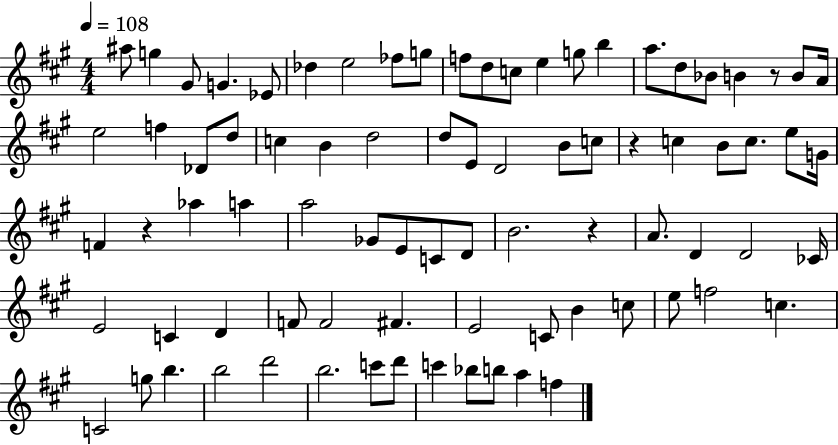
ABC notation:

X:1
T:
M:4/4
L:1/8
Q:1/4=108
K:A
^a =g2 ^G =G3 _E | _d2 e4 _f =g | =f d =c e2 =g b2 | a3/2 d _B =B2 z =B A/2 |
e4 =f2 _D =d | =c2 B2 d4 | d E D4 B =c | z2 =c2 B =c3/2 e =G/2 |
=F2 z2 _a2 =a2 | a4 _G E =C D | B6 z2 | A3/2 D2 D4 _C/2 |
E4 =C2 D2 | =F =F4 ^F3 | E4 =C B2 =c | e =f4 =c3 |
=C4 =g b3 | b4 d'4 | b6 =c' d' | =c'2 _b =b a2 =f2 |]